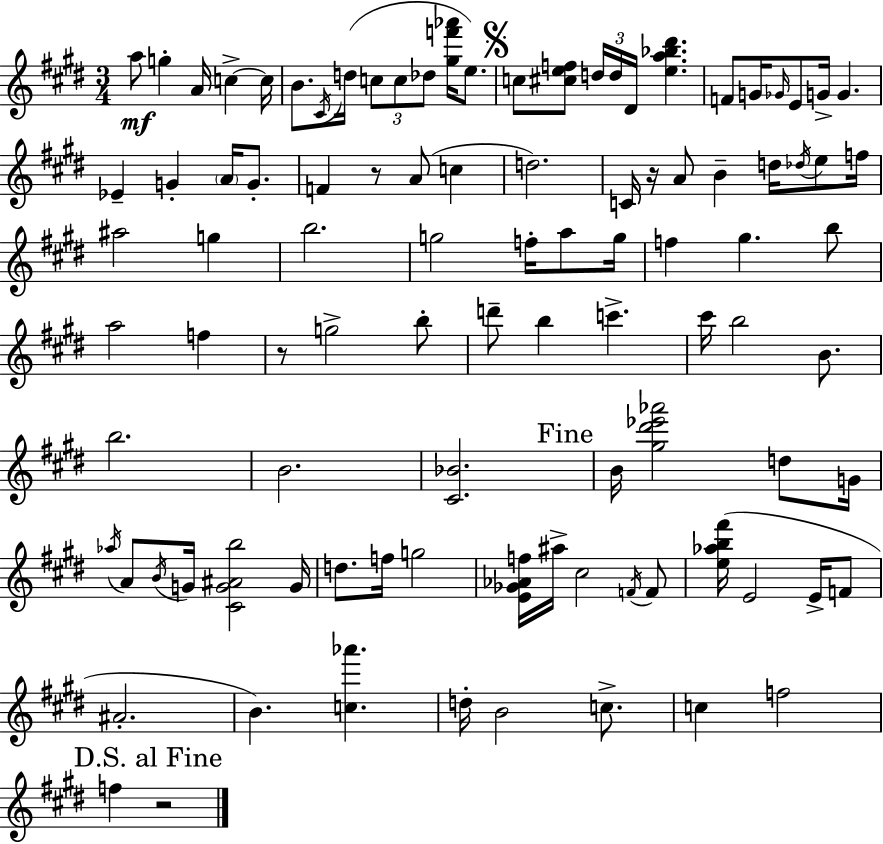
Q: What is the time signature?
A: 3/4